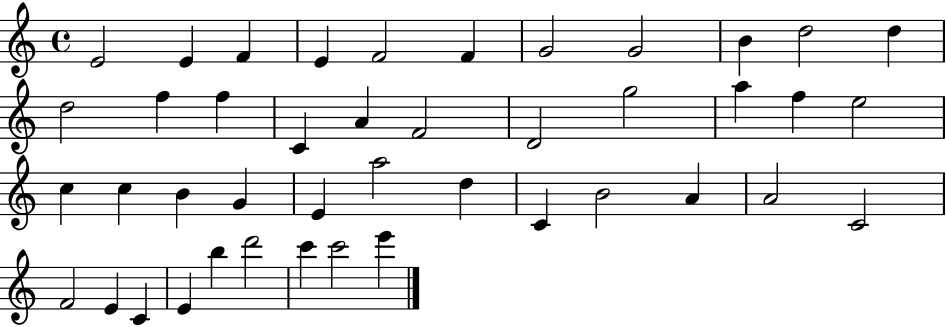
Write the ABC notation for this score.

X:1
T:
M:C
L:1/8
K:C
E4 E2 F2 | E2 F4 F2 | G4 G4 | B2 d4 d2 |
d4 f2 f2 | C2 A2 F4 | D4 g4 | a2 f2 e4 |
c2 c2 B2 G2 | E2 a4 d2 | C2 B4 A2 | A4 C4 |
F4 E2 C2 | E2 b2 d'4 | c'2 c'4 e'2 |]